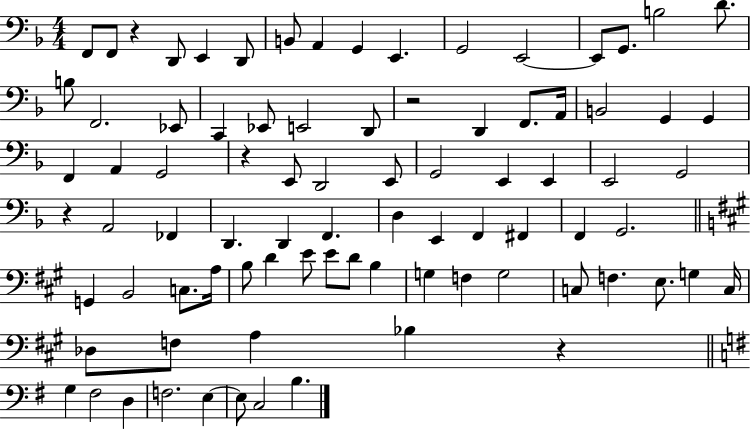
{
  \clef bass
  \numericTimeSignature
  \time 4/4
  \key f \major
  f,8 f,8 r4 d,8 e,4 d,8 | b,8 a,4 g,4 e,4. | g,2 e,2~ | e,8 g,8. b2 d'8. | \break b8 f,2. ees,8 | c,4 ees,8 e,2 d,8 | r2 d,4 f,8. a,16 | b,2 g,4 g,4 | \break f,4 a,4 g,2 | r4 e,8 d,2 e,8 | g,2 e,4 e,4 | e,2 g,2 | \break r4 a,2 fes,4 | d,4. d,4 f,4. | d4 e,4 f,4 fis,4 | f,4 g,2. | \break \bar "||" \break \key a \major g,4 b,2 c8. a16 | b8 d'4 e'8 e'8 d'8 b4 | g4 f4 g2 | c8 f4. e8. g4 c16 | \break des8 f8 a4 bes4 r4 | \bar "||" \break \key g \major g4 fis2 d4 | f2. e4~ | e8 c2 b4. | \bar "|."
}